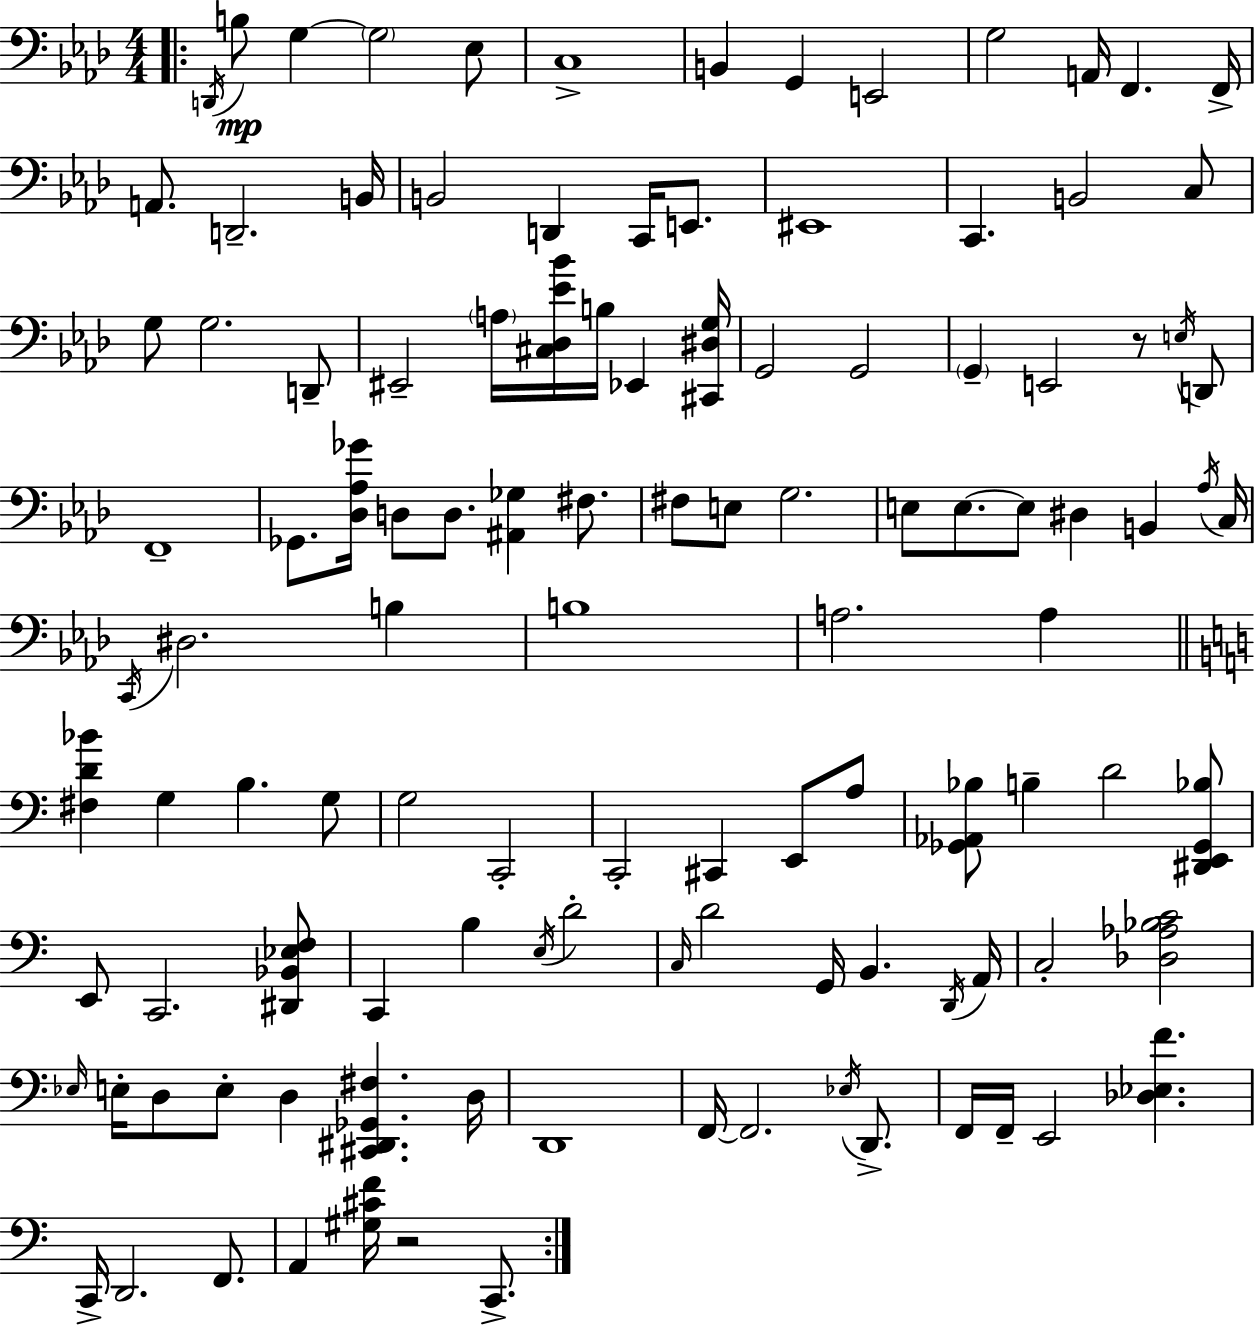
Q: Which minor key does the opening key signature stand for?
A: F minor